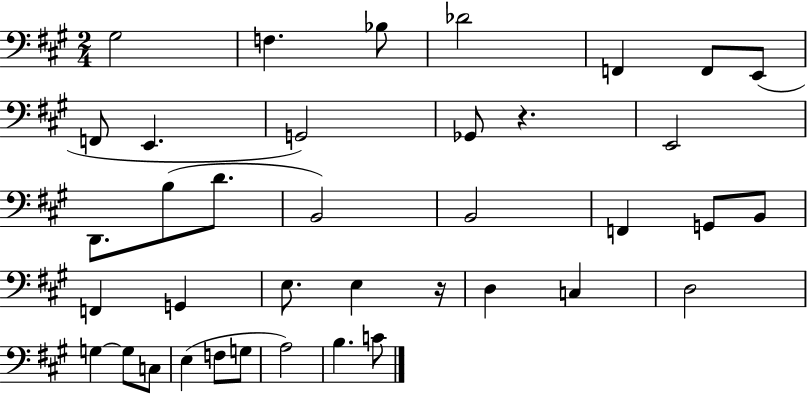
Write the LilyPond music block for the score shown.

{
  \clef bass
  \numericTimeSignature
  \time 2/4
  \key a \major
  gis2 | f4. bes8 | des'2 | f,4 f,8 e,8( | \break f,8 e,4. | g,2) | ges,8 r4. | e,2 | \break d,8. b8( d'8. | b,2) | b,2 | f,4 g,8 b,8 | \break f,4 g,4 | e8. e4 r16 | d4 c4 | d2 | \break g4~ g8 c8 | e4( f8 g8 | a2) | b4. c'8 | \break \bar "|."
}